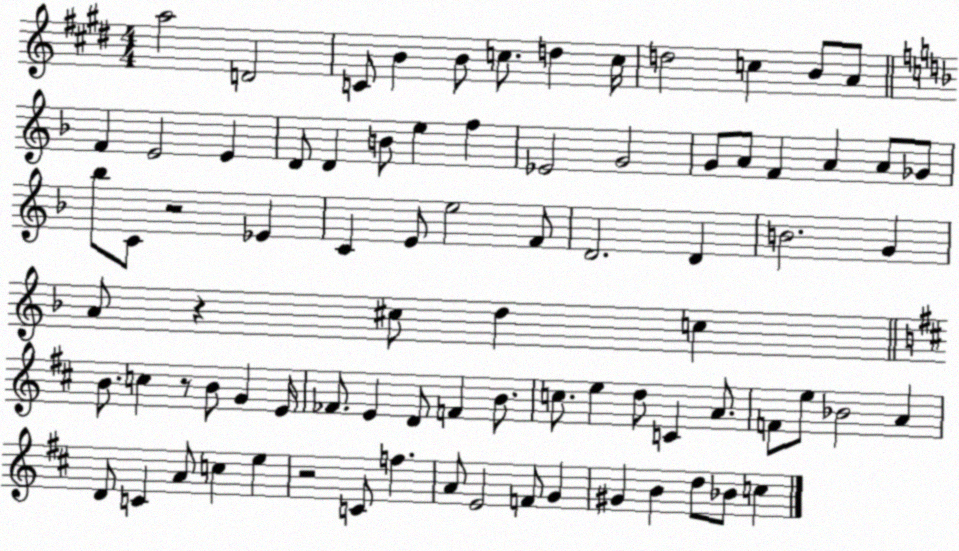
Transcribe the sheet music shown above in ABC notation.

X:1
T:
M:4/4
L:1/8
K:E
a4 =D4 | =C B2 B =c3/2 =d2 =c/2 | =d4 =c2 B A ||
K:F
F2 E4 E2 | D D2 =B e2 f2 | _E4 G4 | G A F2 A2 A _G |
b C z4 _E2 | C2 E e4 F | D6 D2 | =B6 G2 |
A z2 ^c d2 =c2 ||
K:D
B3/2 =c2 z B G2 E/2 | _F3/2 E2 D =F2 B3/2 | =c3/2 e2 d =C2 A3/2 | =F e _B4 A2 |
D =C2 A =c2 e2 | z4 =C =f3 | A E4 =F G2 | ^G2 B2 d _B =c2 |]